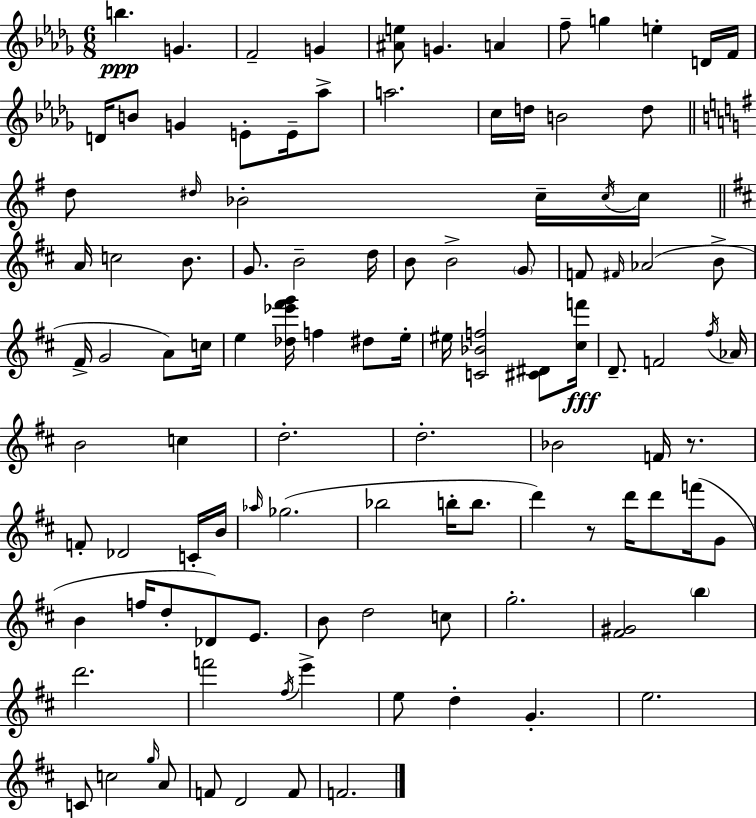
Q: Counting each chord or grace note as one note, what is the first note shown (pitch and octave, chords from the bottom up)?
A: B5